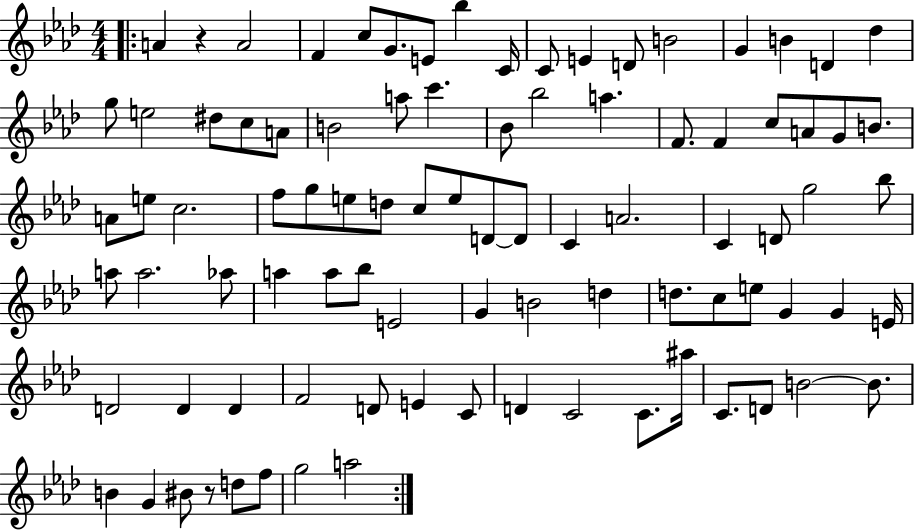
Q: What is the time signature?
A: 4/4